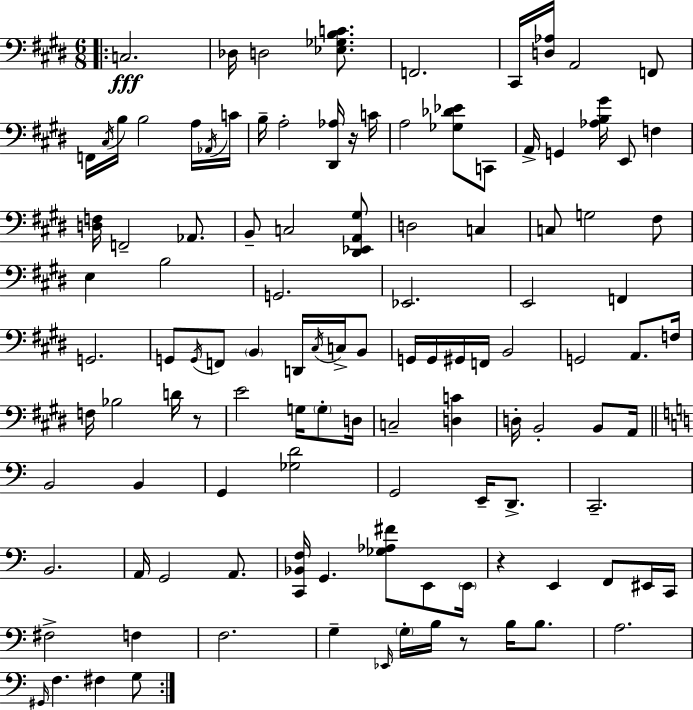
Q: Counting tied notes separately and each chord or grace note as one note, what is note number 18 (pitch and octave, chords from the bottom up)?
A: A3